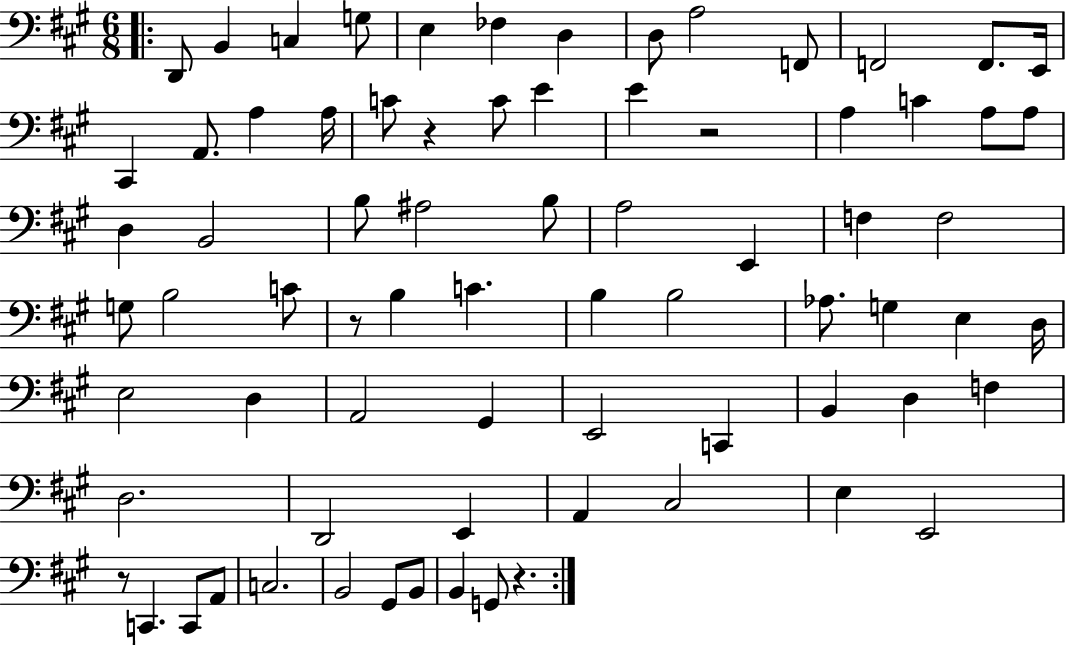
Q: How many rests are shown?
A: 5